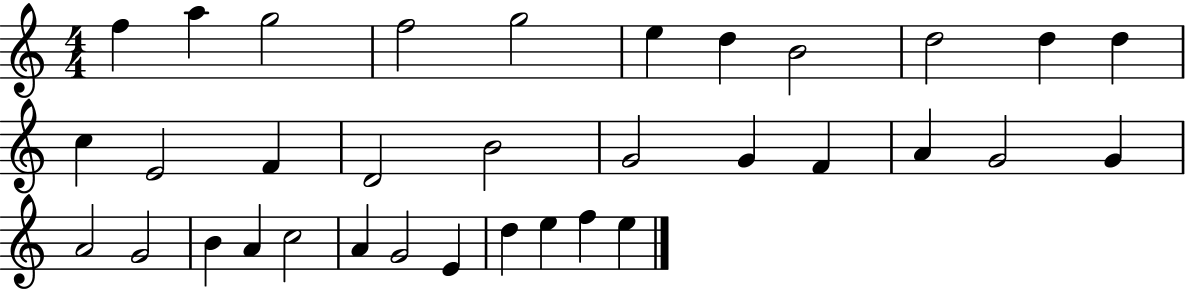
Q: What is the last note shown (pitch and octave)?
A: E5